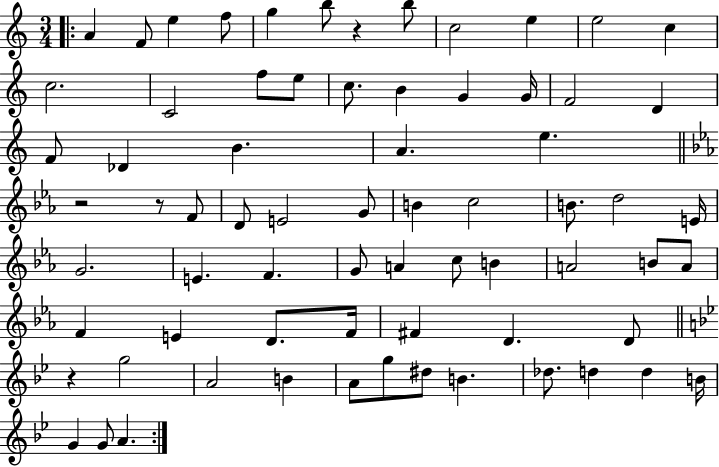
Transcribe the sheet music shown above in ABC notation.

X:1
T:
M:3/4
L:1/8
K:C
|: A2 F e2 f | g2 b z2 b | c4 e2 | e4 c2 |
c6 | C4 f e | c3/2 B2 G2 G/2 | F4 D2 |
F _D2 B3 | A3 e3 ||
K:Eb
z4 z F | D =E4 G | =B2 c4 | =B3/2 d4 =E/2 |
G6 | =E3 F3 | G =A2 c =B2 | =A4 =B =A |
F2 =E2 D3/2 F/2 | ^F2 D3 D ||
K:Bb
z2 g4 | A4 =B2 | A g ^d =B3 | _d3/2 =d2 =d2 =B/2 |
G2 G A3 :|